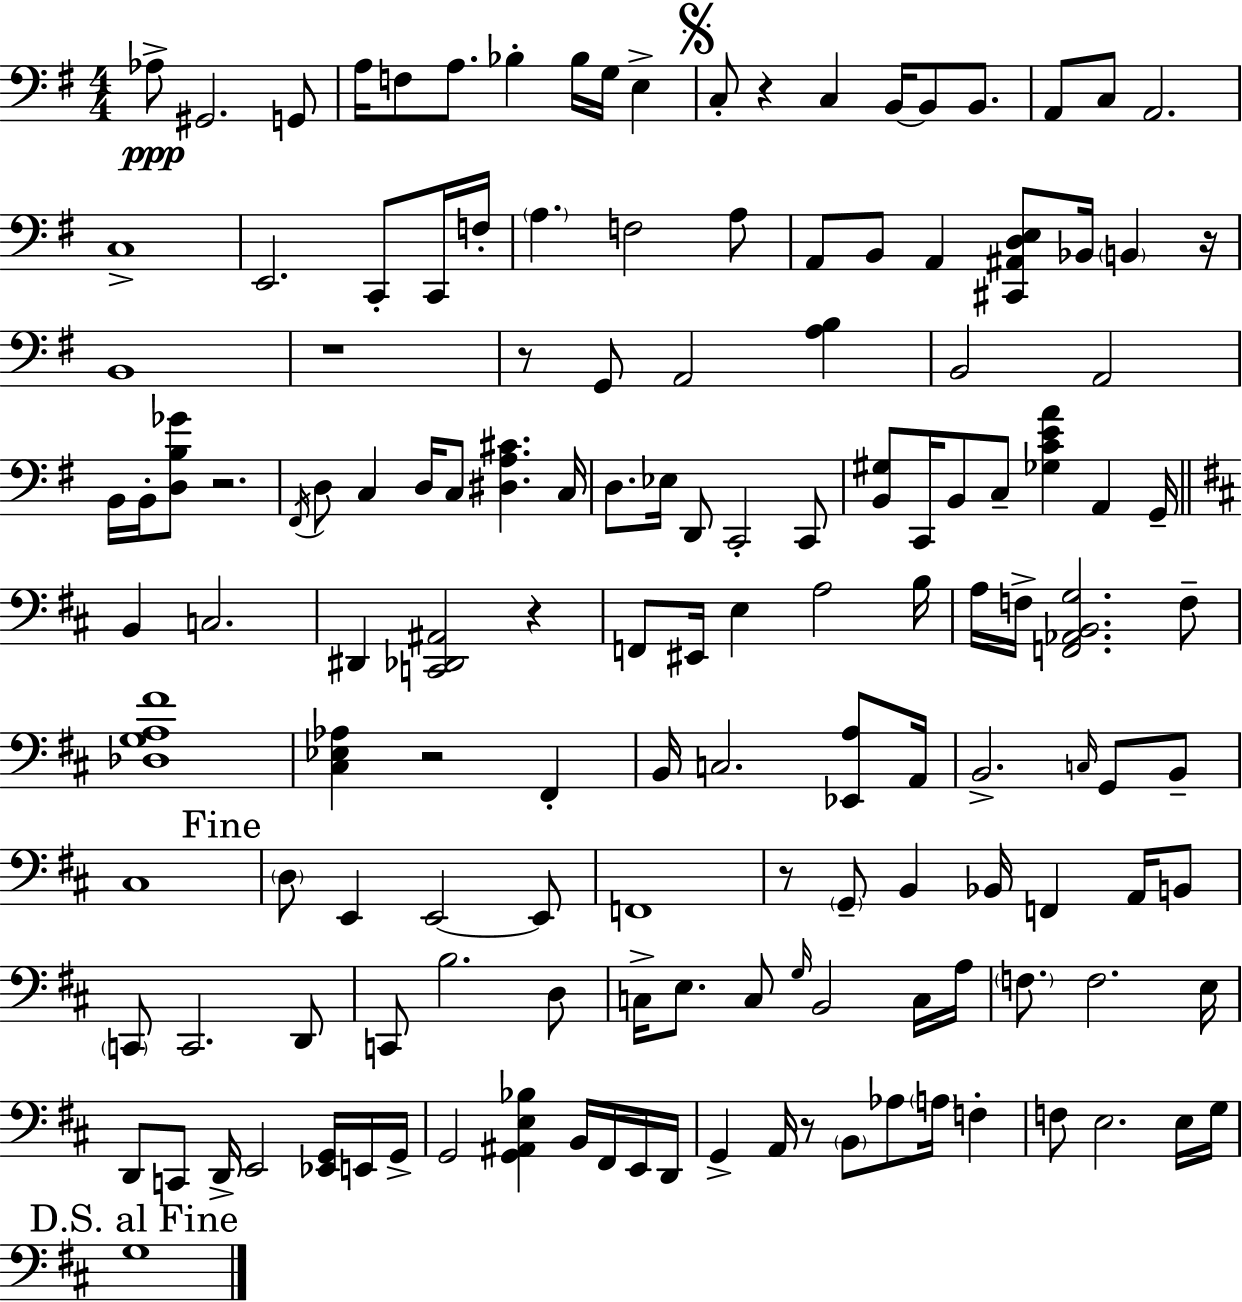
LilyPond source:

{
  \clef bass
  \numericTimeSignature
  \time 4/4
  \key g \major
  aes8->\ppp gis,2. g,8 | a16 f8 a8. bes4-. bes16 g16 e4-> | \mark \markup { \musicglyph "scripts.segno" } c8-. r4 c4 b,16~ b,8 b,8. | a,8 c8 a,2. | \break c1-> | e,2. c,8-. c,16 f16-. | \parenthesize a4. f2 a8 | a,8 b,8 a,4 <cis, ais, d e>8 bes,16 \parenthesize b,4 r16 | \break b,1 | r1 | r8 g,8 a,2 <a b>4 | b,2 a,2 | \break b,16 b,16-. <d b ges'>8 r2. | \acciaccatura { fis,16 } d8 c4 d16 c8 <dis a cis'>4. c16 | d8. ees16 d,8 c,2-. c,8 | <b, gis>8 c,16 b,8 c8-- <ges c' e' a'>4 a,4 g,16-- | \break \bar "||" \break \key b \minor b,4 c2. | dis,4 <c, des, ais,>2 r4 | f,8 eis,16 e4 a2 b16 | a16 f16-> <f, aes, b, g>2. f8-- | \break <des g a fis'>1 | <cis ees aes>4 r2 fis,4-. | b,16 c2. <ees, a>8 a,16 | b,2.-> \grace { c16 } g,8 b,8-- | \break cis1 | \once \override Score.RehearsalMark.break-visibility = #begin-of-line-invisible \once \override Score.RehearsalMark.self-alignment-X = #RIGHT \mark "Fine" \parenthesize d8 e,4 e,2~ e,8 | f,1 | r8 \parenthesize g,8-- b,4 bes,16 f,4 a,16 b,8 | \break \parenthesize c,8 c,2. d,8 | c,8 b2. d8 | c16-> e8. c8 \grace { g16 } b,2 c16 a16 | \parenthesize f8. f2. e16 | \break d,8 c,8 d,16-> e,2 <ees, g,>16 e,16 g,16-> | g,2 <g, ais, e bes>4 b,16 fis,16 e,16 d,16 | g,4-> a,16 r8 \parenthesize b,8 aes8 \parenthesize a16 f4-. | f8 e2. e16 g16 | \break g1 | \once \override Score.RehearsalMark.break-visibility = #begin-of-line-invisible \once \override Score.RehearsalMark.self-alignment-X = #RIGHT \mark "D.S. al Fine" \bar "|."
}